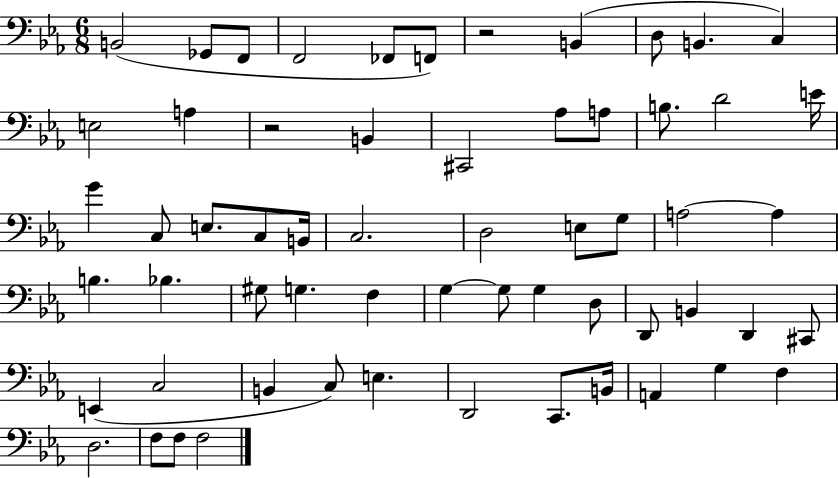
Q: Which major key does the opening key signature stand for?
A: Eb major